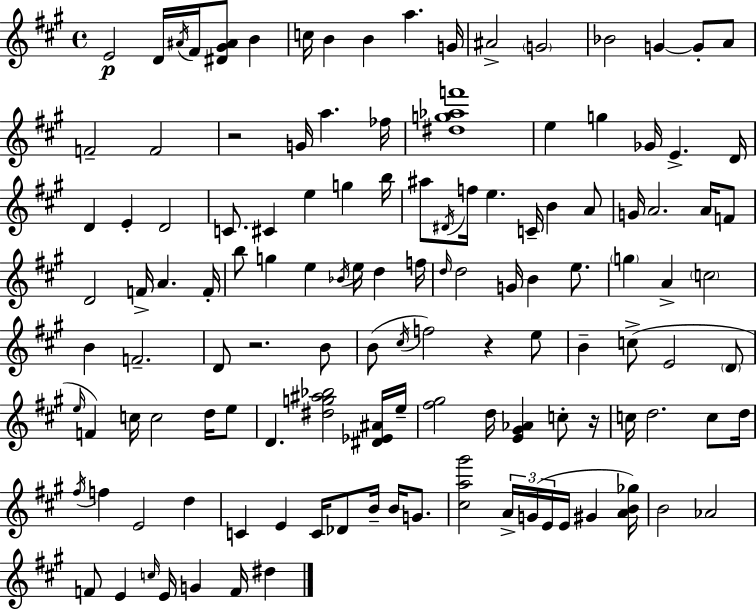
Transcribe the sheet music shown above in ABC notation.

X:1
T:
M:C
L:1/8
K:A
!p!E4 D/2 {/^A/2} F/2 [^DG^A] B2 | =c/2 B2 B2 a3 =G/2 | !accent!^A4 =G4 | _B4 =G2- .=G A |
!tenuto!=F4 =F4 | z4 =G/2 a3 _f/2 | [^d=g_a=f']8 | e2 =g2 _G/2 !accent!E3 D/2 |
D2 .E2 D4 | =C3/2 ^C2 e2 =g2 b/2 | ^a {/^D/2} =f/2 e3 !tenuto!=C/2 B2 =A | =G/2 A6 A/2 =F |
D4 !accent!=F/2 A3 .=F/2 | b =g2 e2 {/_B/2} e/2 d2 =f/2 | {d/2} d4 =G/2 B2 e3/2 | =g2 !accent!A2 =c4 |
B2 !tenuto!=F6 | D z6 B | (B {/c/2} =f4) z2 e | !tenuto!B2 (!accent!=c E4 D |
{e/2} =F2) =c/2 =c4 d/2 e | D3 [^d=g^a_b]4 [^D_E^A]/2 !tenuto!=e/2 | [fg]4 d/2 [EG_A]2 .=c z/2 | =c/2 d6 =c d/2 |
{/f/2} =f2 E4 d2 | =C2 E2 =C/2 _D !tenuto!B/2 B/2 =G3/2 | [cag']4 (3!accent!A/2 (=G/2 E/2 E/2 ^G2 [AB_g]/2) | B4 _A4 |
=F E2 {=c/2} E/2 =G2 =F/2 ^d2 |]